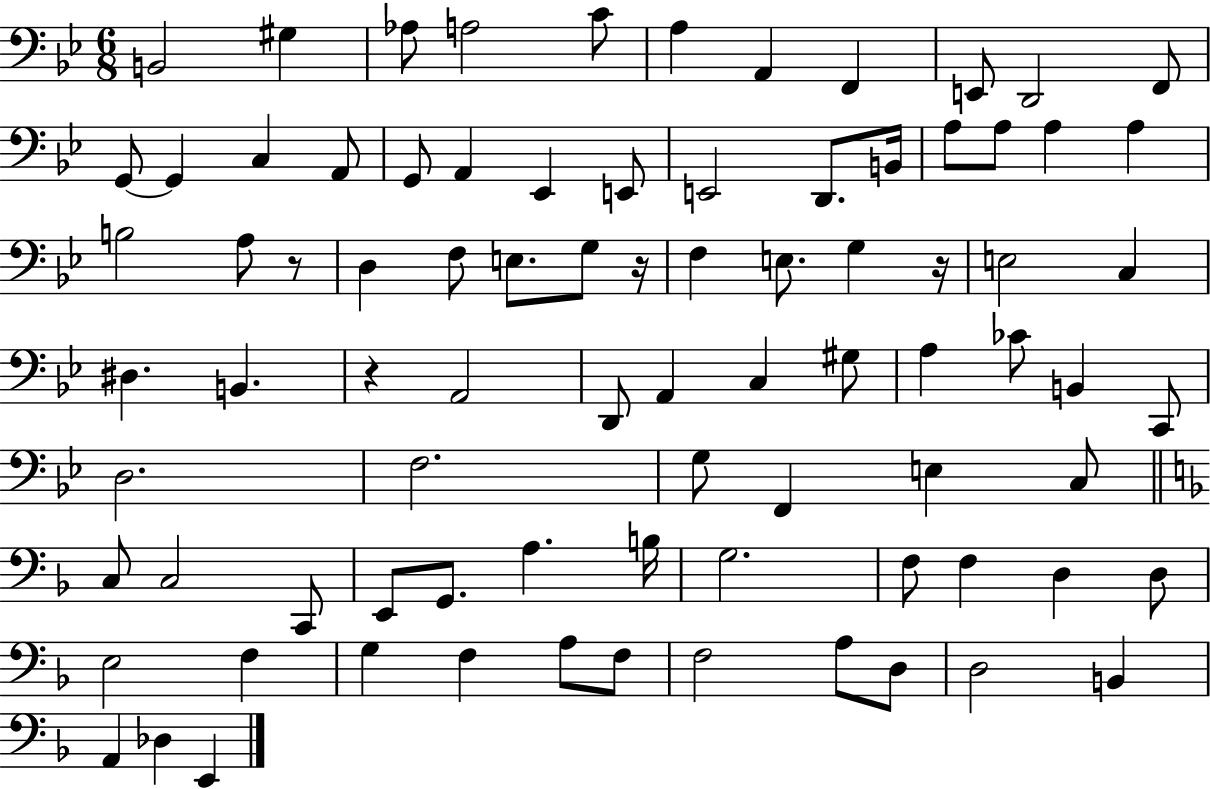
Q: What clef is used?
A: bass